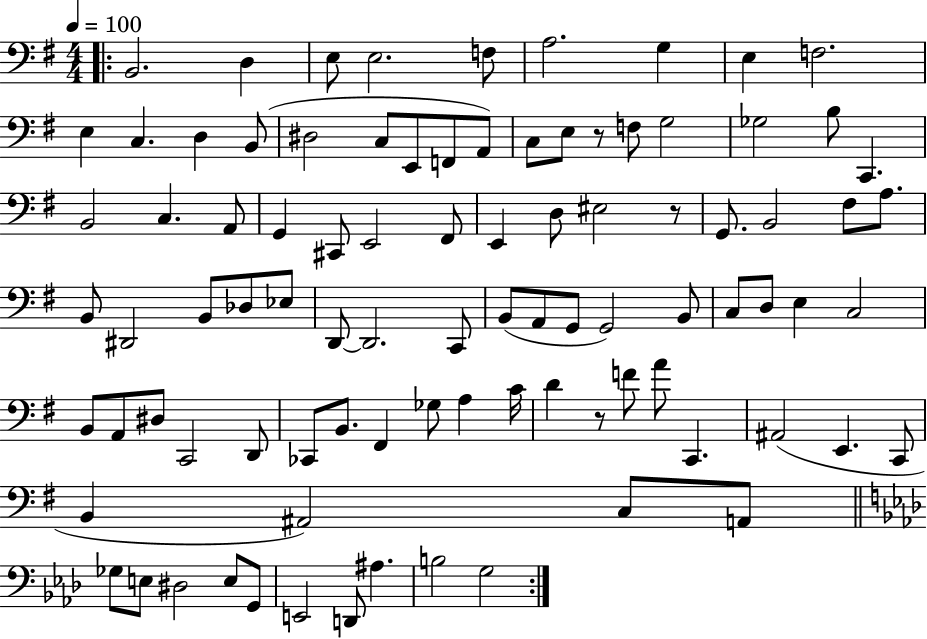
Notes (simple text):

B2/h. D3/q E3/e E3/h. F3/e A3/h. G3/q E3/q F3/h. E3/q C3/q. D3/q B2/e D#3/h C3/e E2/e F2/e A2/e C3/e E3/e R/e F3/e G3/h Gb3/h B3/e C2/q. B2/h C3/q. A2/e G2/q C#2/e E2/h F#2/e E2/q D3/e E#3/h R/e G2/e. B2/h F#3/e A3/e. B2/e D#2/h B2/e Db3/e Eb3/e D2/e D2/h. C2/e B2/e A2/e G2/e G2/h B2/e C3/e D3/e E3/q C3/h B2/e A2/e D#3/e C2/h D2/e Cb2/e B2/e. F#2/q Gb3/e A3/q C4/s D4/q R/e F4/e A4/e C2/q. A#2/h E2/q. C2/e B2/q A#2/h C3/e A2/e Gb3/e E3/e D#3/h E3/e G2/e E2/h D2/e A#3/q. B3/h G3/h